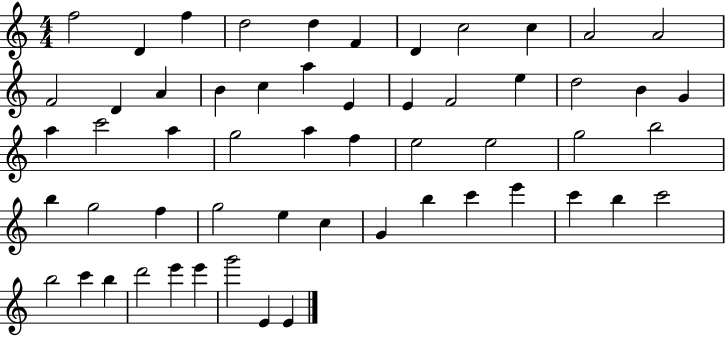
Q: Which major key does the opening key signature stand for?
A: C major